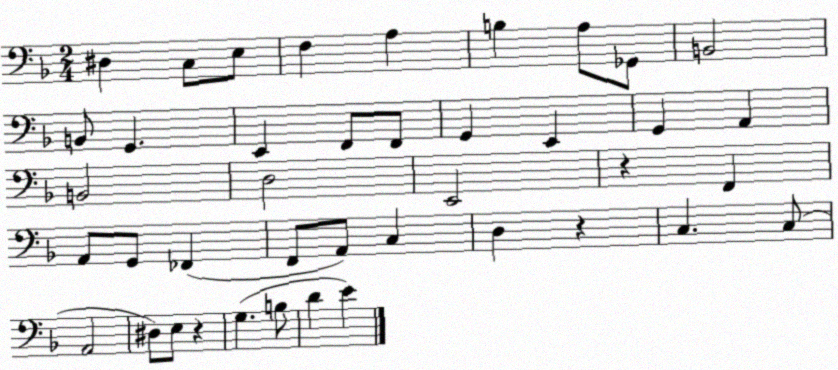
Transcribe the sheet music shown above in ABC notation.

X:1
T:
M:2/4
L:1/8
K:F clef=bass
^D,2 C, E, | F,2 A,2 | =B,2 A, _G,, | =B,,4 |
=B,, G,,3 | E,,2 F,, F,, | G,,2 E,,2 | G,,2 A,,2 |
=B,,4 | D,4 | E,,4 | z2 F,,2 |
A,, G,, (_F,,2 | F,, A,,) C,2 | D,2 z2 | C,3 (C, |
A,,4 | ^D,) E, z2 | (G,3 =B, | D2 E2) |]